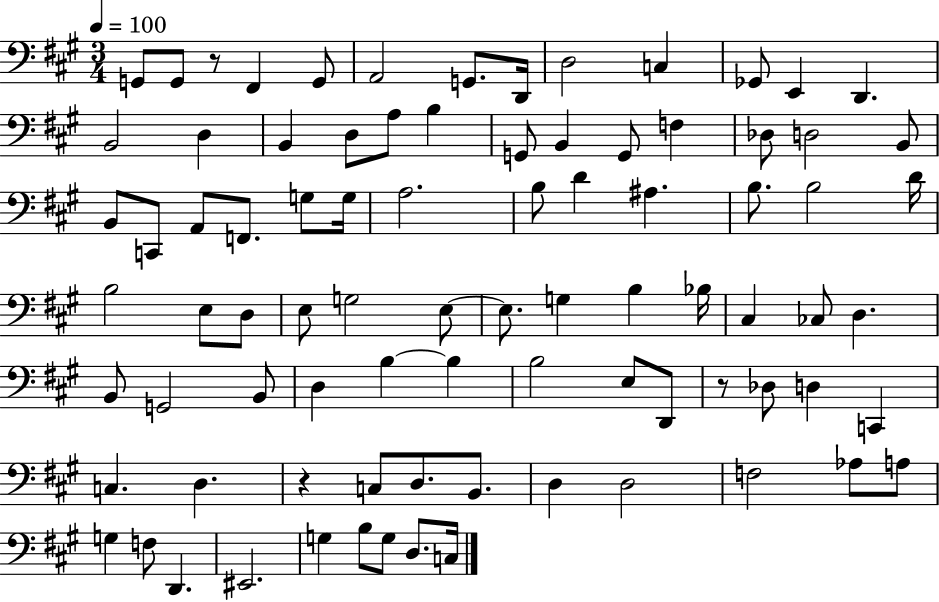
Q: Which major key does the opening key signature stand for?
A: A major